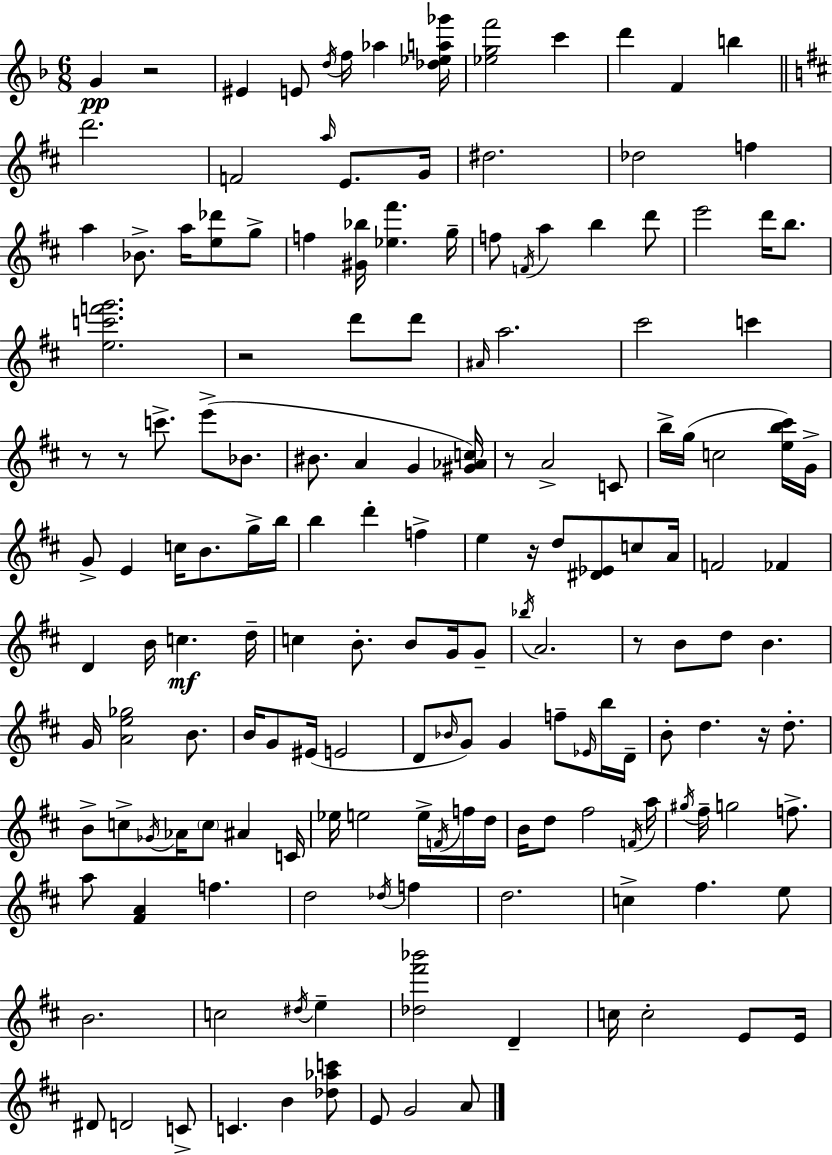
{
  \clef treble
  \numericTimeSignature
  \time 6/8
  \key f \major
  g'4\pp r2 | eis'4 e'8 \acciaccatura { d''16 } f''16 aes''4 <des'' ees'' a'' ges'''>16 | <ees'' g'' f'''>2 c'''4 | d'''4 f'4 b''4 | \break \bar "||" \break \key d \major d'''2. | f'2 \grace { a''16 } e'8. g'16 | dis''2. | des''2 f''4 | \break a''4 bes'8.-> a''16 <e'' des'''>8 g''8-> | f''4 <gis' bes''>16 <ees'' fis'''>4. g''16-- | f''8 \acciaccatura { f'16 } a''4 b''4 d'''8 | e'''2 d'''16 b''8. | \break <e'' c''' f''' g'''>2. | r2 d'''8 d'''8 | \grace { ais'16 } a''2. | cis'''2 c'''4 | \break r8 r8 c'''8.-> e'''8->( bes'8. | bis'8. a'4 g'4 <gis' aes' c''>16) | r8 a'2-> c'8 | b''16-> g''16( c''2 <e'' b'' cis'''>16) g'16-> | \break g'8-> e'4 c''16 b'8. g''16-> b''16 | b''4 d'''4-. f''4-> | e''4 r16 d''8 <dis' ees'>8 c''8 a'16 | f'2 fes'4 | \break d'4 b'16 c''4.\mf d''16-- | c''4 b'8.-. b'8 g'16 g'8-- | \acciaccatura { bes''16 } a'2. | r8 b'8 d''8 b'4. | \break g'16 <a' e'' ges''>2 b'8. | b'16 g'8 eis'16( e'2 | d'8 \grace { bes'16 } g'8) g'4 f''8-- \grace { ees'16 } b''16 d'16-- | b'8-. d''4. r16 d''8.-. | \break b'8-> c''8-> \acciaccatura { ges'16 } aes'16 \parenthesize c''8 ais'4 c'16 | ees''16 e''2 e''16-> \acciaccatura { f'16 } f''16 d''16 | b'16 d''8 fis''2 \acciaccatura { f'16 } a''16 | \acciaccatura { gis''16 } fis''16-- g''2 f''8.-> | \break a''8 <fis' a'>4 f''4. | d''2 \acciaccatura { des''16 } f''4 | d''2. | c''4-> fis''4. e''8 | \break b'2. | c''2 \acciaccatura { dis''16 } e''4-- | <des'' fis''' bes'''>2 d'4-- | c''16 c''2-. e'8 e'16 | \break dis'8 d'2 c'8-> | c'4. b'4 <des'' aes'' c'''>8 | e'8 g'2 a'8 | \bar "|."
}